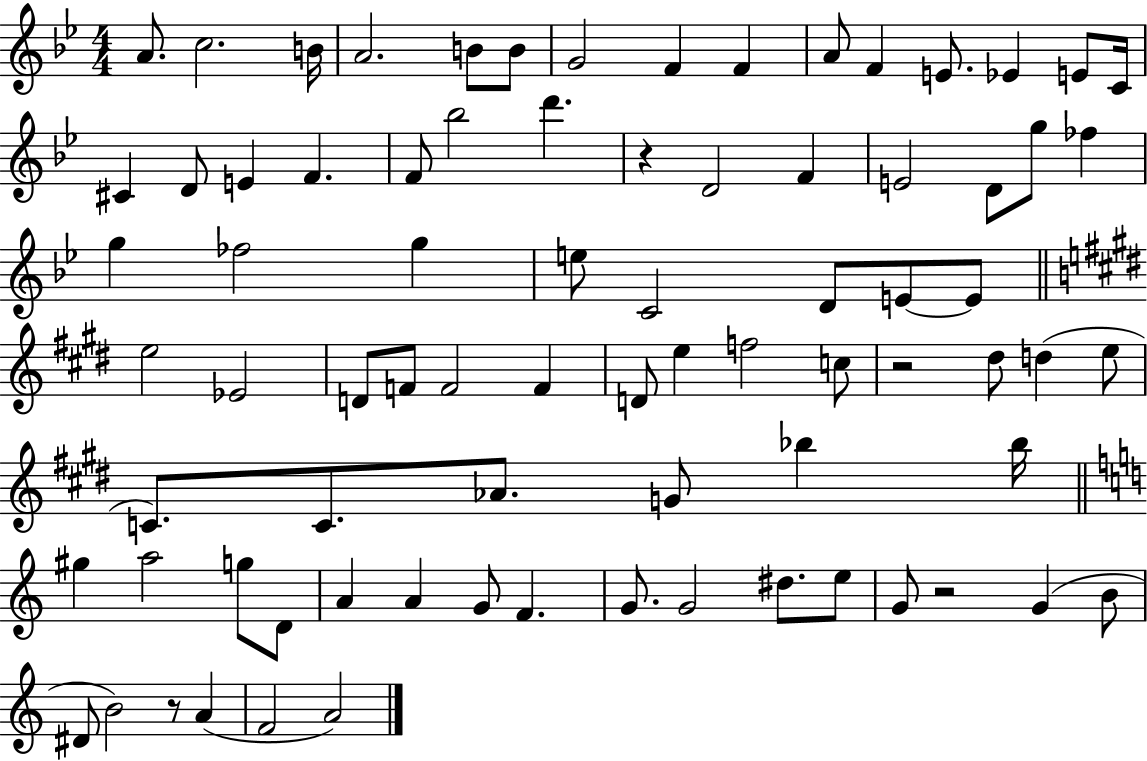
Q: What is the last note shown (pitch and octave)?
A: A4